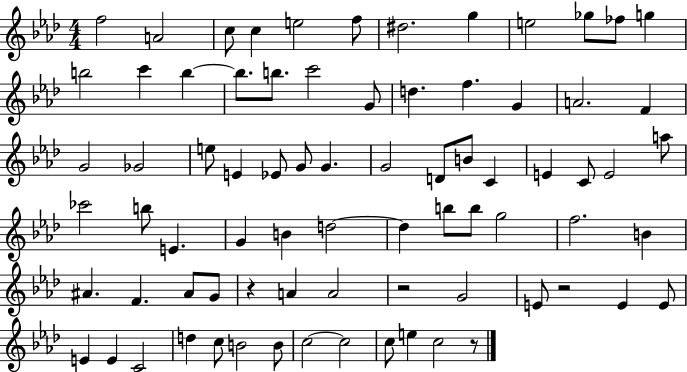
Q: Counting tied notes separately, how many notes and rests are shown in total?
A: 77